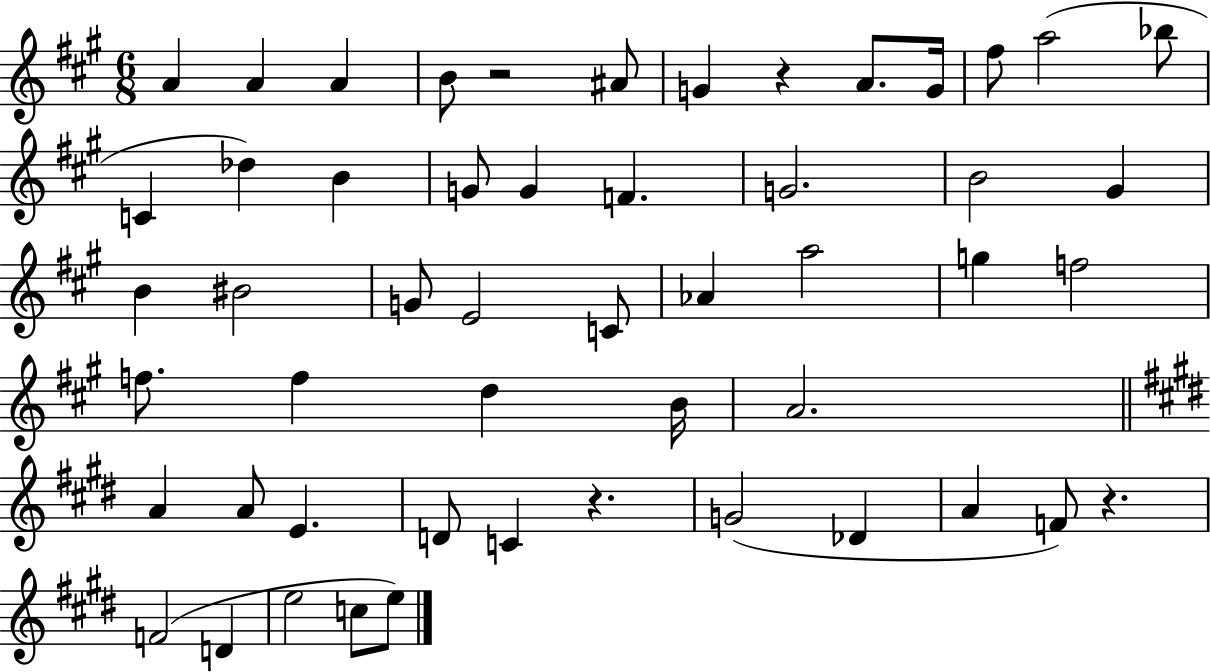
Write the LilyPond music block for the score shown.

{
  \clef treble
  \numericTimeSignature
  \time 6/8
  \key a \major
  a'4 a'4 a'4 | b'8 r2 ais'8 | g'4 r4 a'8. g'16 | fis''8 a''2( bes''8 | \break c'4 des''4) b'4 | g'8 g'4 f'4. | g'2. | b'2 gis'4 | \break b'4 bis'2 | g'8 e'2 c'8 | aes'4 a''2 | g''4 f''2 | \break f''8. f''4 d''4 b'16 | a'2. | \bar "||" \break \key e \major a'4 a'8 e'4. | d'8 c'4 r4. | g'2( des'4 | a'4 f'8) r4. | \break f'2( d'4 | e''2 c''8 e''8) | \bar "|."
}